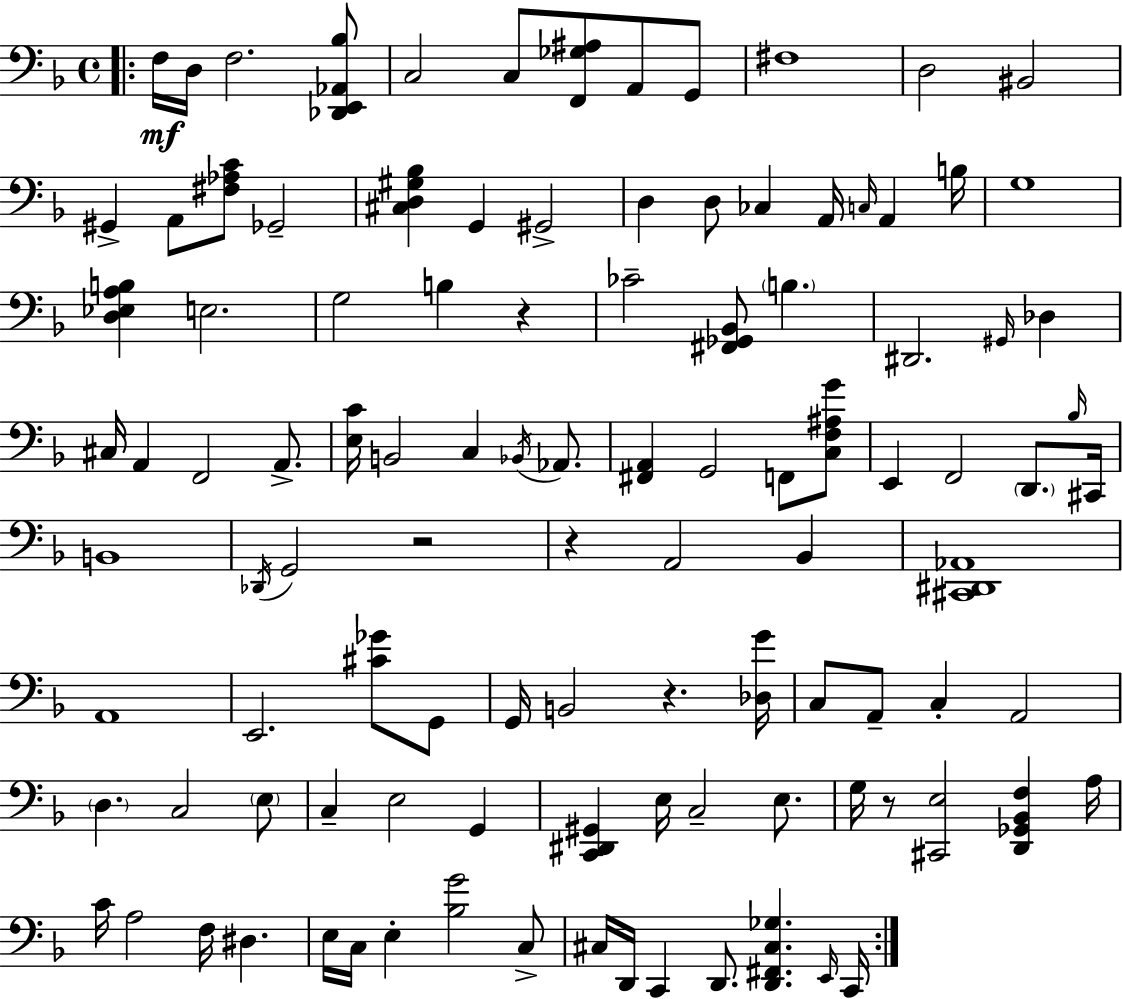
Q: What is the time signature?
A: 4/4